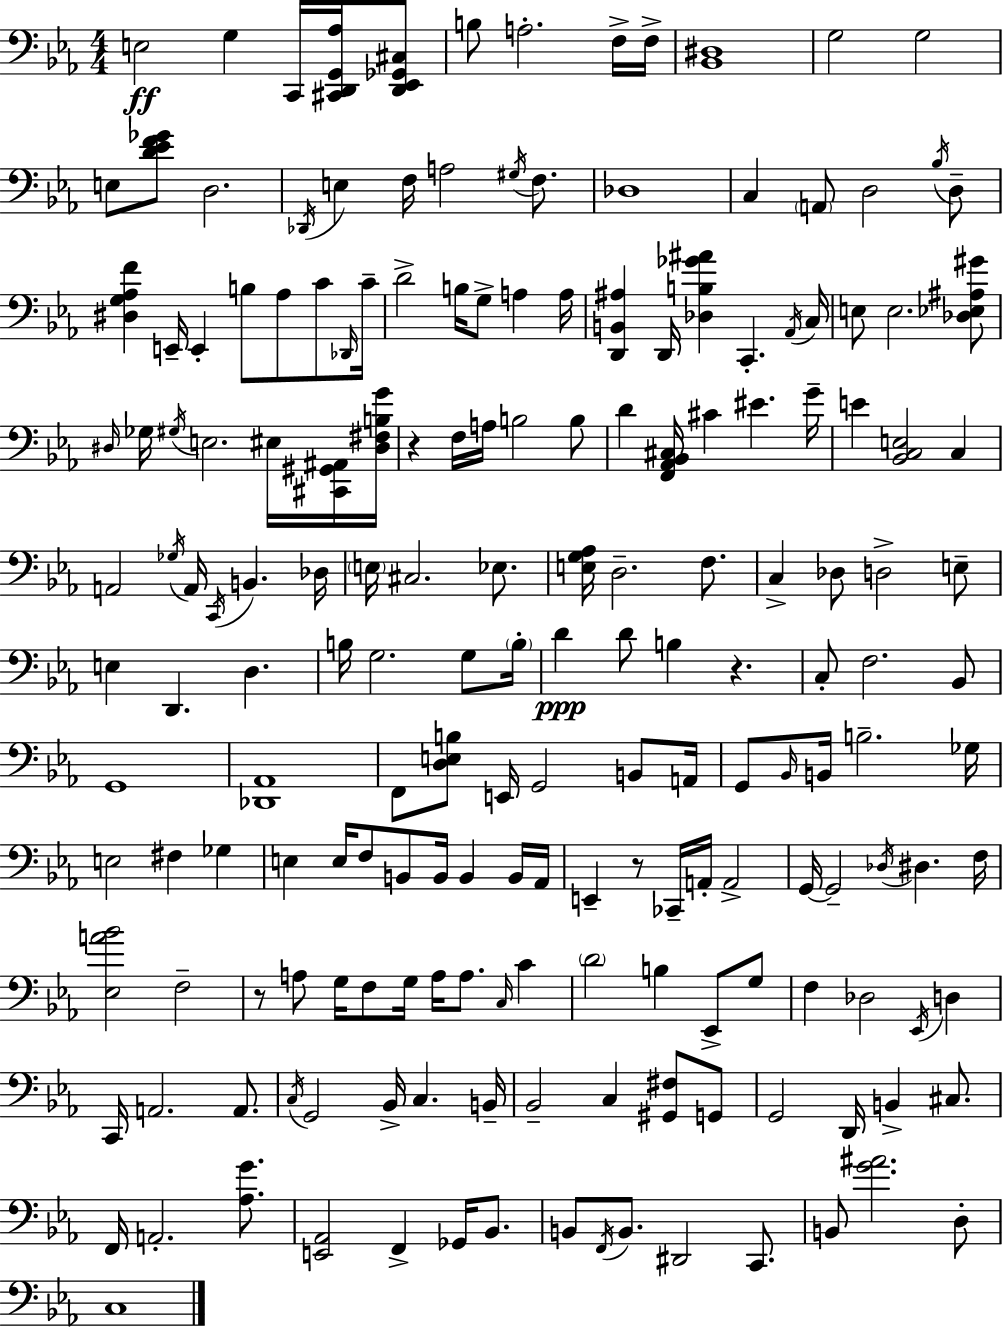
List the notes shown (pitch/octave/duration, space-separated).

E3/h G3/q C2/s [C#2,D2,G2,Ab3]/s [D2,Eb2,Gb2,C#3]/e B3/e A3/h. F3/s F3/s [Bb2,D#3]/w G3/h G3/h E3/e [D4,Eb4,F4,Gb4]/e D3/h. {Db2/s} E3/q F3/s A3/h {G#3/s} F3/e. Db3/w C3/q A2/e D3/h {Bb3/s} D3/e [D#3,G3,Ab3,F4]/q E2/s E2/q B3/e Ab3/e C4/e {Db2/s} C4/s D4/h B3/s G3/e A3/q A3/s [D2,B2,A#3]/q D2/s [Db3,B3,Gb4,A#4]/q C2/q. {Ab2/s} C3/s E3/e E3/h. [Db3,Eb3,A#3,G#4]/e {D#3/s} Gb3/s {G#3/s} E3/h. E#3/s [C#2,G#2,A#2]/s [D#3,F#3,B3,G4]/s R/q F3/s A3/s B3/h B3/e D4/q [F2,Ab2,Bb2,C#3]/s C#4/q E#4/q. G4/s E4/q [Bb2,C3,E3]/h C3/q A2/h {Gb3/s} A2/s {C2/s} B2/q. Db3/s E3/s C#3/h. Eb3/e. [E3,G3,Ab3]/s D3/h. F3/e. C3/q Db3/e D3/h E3/e E3/q D2/q. D3/q. B3/s G3/h. G3/e B3/s D4/q D4/e B3/q R/q. C3/e F3/h. Bb2/e G2/w [Db2,Ab2]/w F2/e [D3,E3,B3]/e E2/s G2/h B2/e A2/s G2/e {Bb2/s} B2/s B3/h. Gb3/s E3/h F#3/q Gb3/q E3/q E3/s F3/e B2/e B2/s B2/q B2/s Ab2/s E2/q R/e Cb2/s A2/s A2/h G2/s G2/h {Db3/s} D#3/q. F3/s [Eb3,A4,Bb4]/h F3/h R/e A3/e G3/s F3/e G3/s A3/s A3/e. {C3/s} C4/q D4/h B3/q Eb2/e G3/e F3/q Db3/h {Eb2/s} D3/q C2/s A2/h. A2/e. {C3/s} G2/h Bb2/s C3/q. B2/s Bb2/h C3/q [G#2,F#3]/e G2/e G2/h D2/s B2/q C#3/e. F2/s A2/h. [Ab3,G4]/e. [E2,Ab2]/h F2/q Gb2/s Bb2/e. B2/e {F2/s} B2/e. D#2/h C2/e. B2/e [G4,A#4]/h. D3/e C3/w